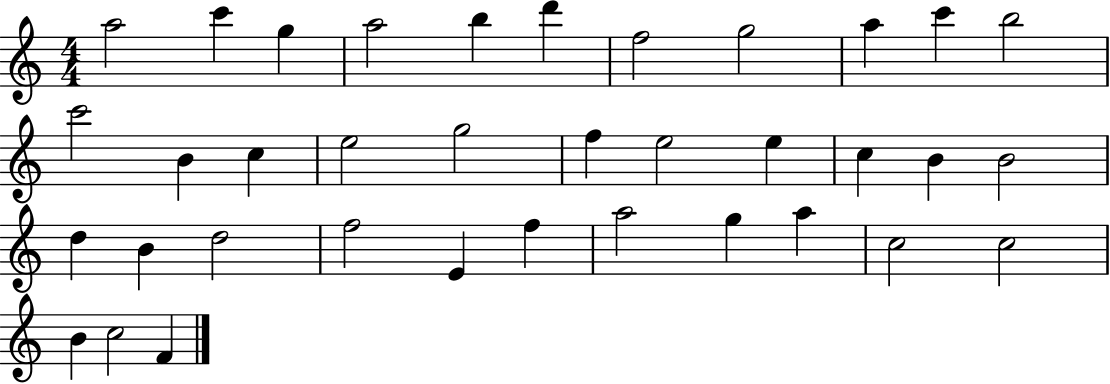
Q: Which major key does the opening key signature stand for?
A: C major